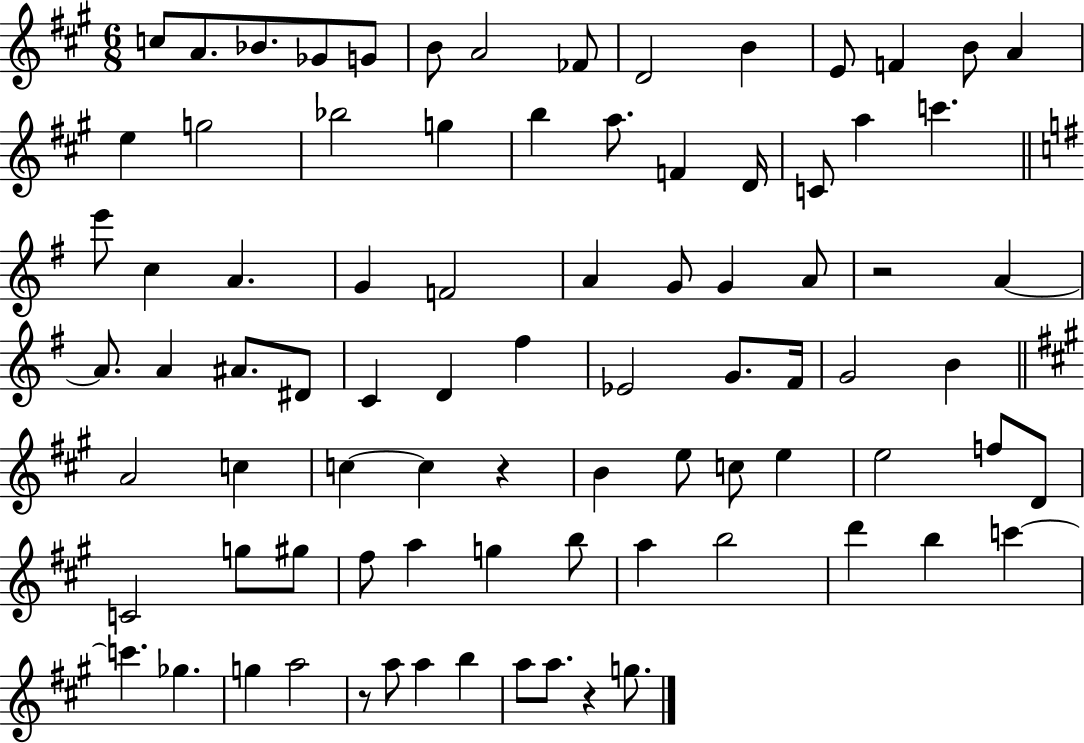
C5/e A4/e. Bb4/e. Gb4/e G4/e B4/e A4/h Fb4/e D4/h B4/q E4/e F4/q B4/e A4/q E5/q G5/h Bb5/h G5/q B5/q A5/e. F4/q D4/s C4/e A5/q C6/q. E6/e C5/q A4/q. G4/q F4/h A4/q G4/e G4/q A4/e R/h A4/q A4/e. A4/q A#4/e. D#4/e C4/q D4/q F#5/q Eb4/h G4/e. F#4/s G4/h B4/q A4/h C5/q C5/q C5/q R/q B4/q E5/e C5/e E5/q E5/h F5/e D4/e C4/h G5/e G#5/e F#5/e A5/q G5/q B5/e A5/q B5/h D6/q B5/q C6/q C6/q. Gb5/q. G5/q A5/h R/e A5/e A5/q B5/q A5/e A5/e. R/q G5/e.